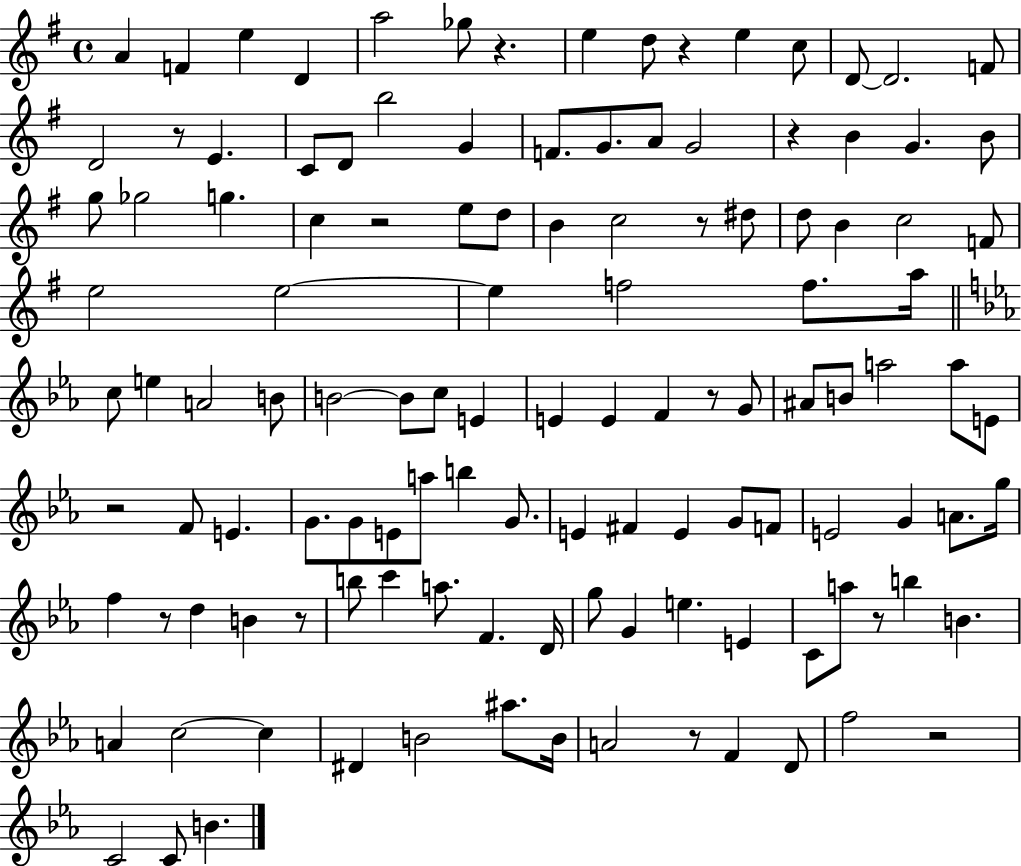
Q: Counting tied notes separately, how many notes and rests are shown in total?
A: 122